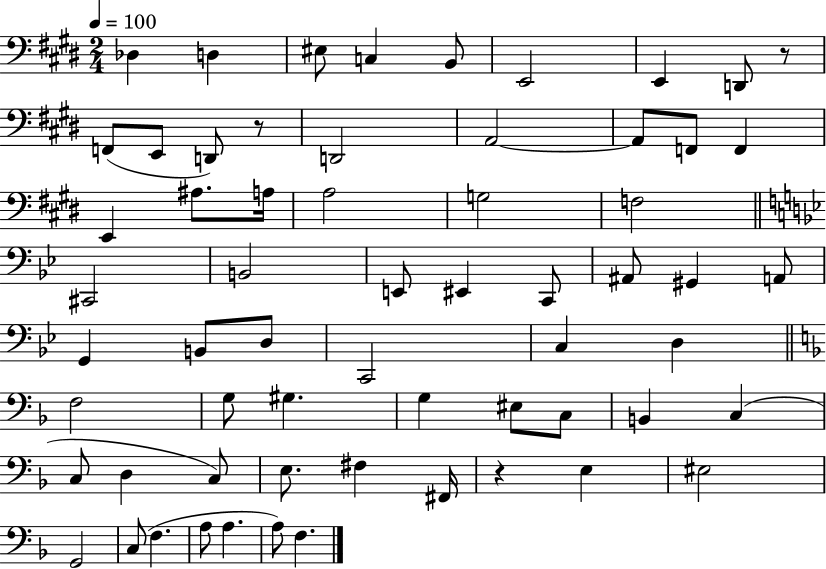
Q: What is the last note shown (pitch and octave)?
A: F3